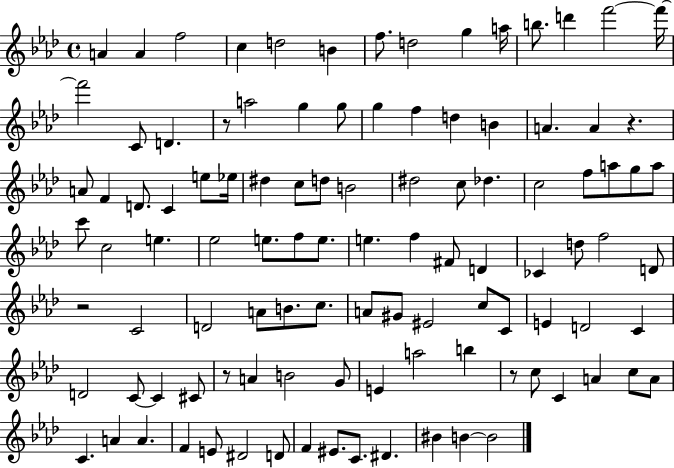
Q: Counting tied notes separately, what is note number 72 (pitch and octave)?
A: C4